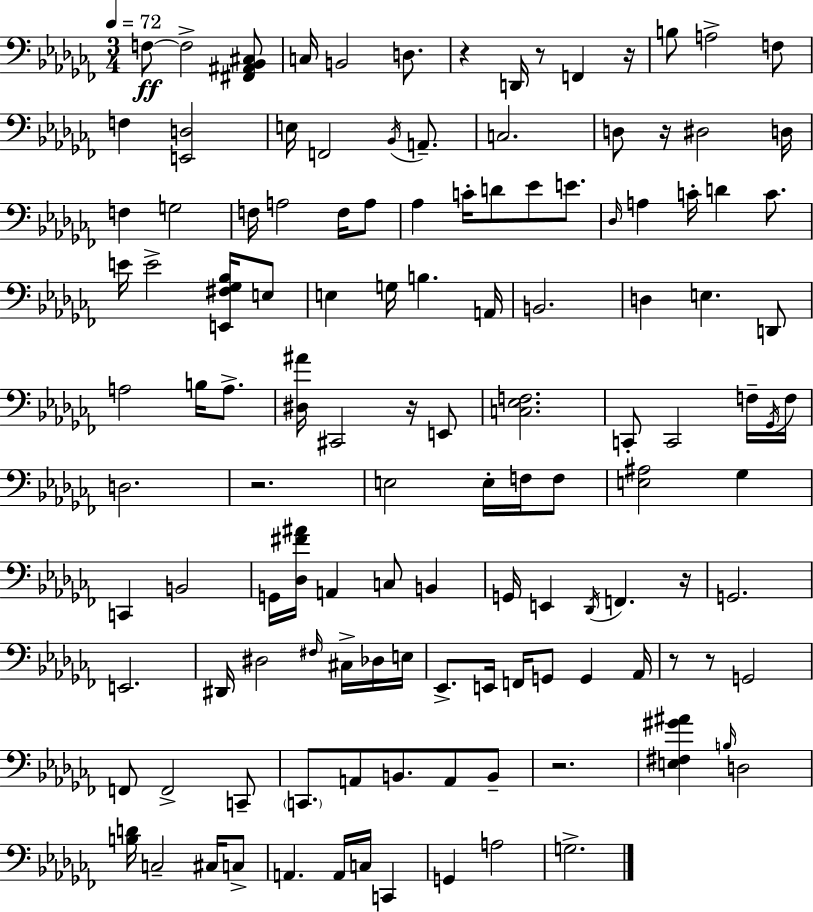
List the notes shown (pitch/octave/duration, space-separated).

F3/e F3/h [F#2,A#2,Bb2,C#3]/e C3/s B2/h D3/e. R/q D2/s R/e F2/q R/s B3/e A3/h F3/e F3/q [E2,D3]/h E3/s F2/h {Bb2/s} A2/e. C3/h. D3/e R/s D#3/h D3/s F3/q G3/h F3/s A3/h F3/s A3/e Ab3/q C4/s D4/e Eb4/e E4/e. {Db3/s} A3/q C4/s D4/q C4/e. E4/s E4/h [E2,F#3,Gb3,Bb3]/s E3/e E3/q G3/s B3/q. A2/s B2/h. D3/q E3/q. D2/e A3/h B3/s A3/e. [D#3,A#4]/s C#2/h R/s E2/e [C3,Eb3,F3]/h. C2/e C2/h F3/s {Gb2/s} F3/s D3/h. R/h. E3/h E3/s F3/s F3/e [E3,A#3]/h Gb3/q C2/q B2/h G2/s [Db3,F#4,A#4]/s A2/q C3/e B2/q G2/s E2/q {Db2/s} F2/q. R/s G2/h. E2/h. D#2/s D#3/h {F#3/s} C#3/s Db3/s E3/s Eb2/e. E2/s F2/s G2/e G2/q Ab2/s R/e R/e G2/h F2/e F2/h C2/e C2/e. A2/e B2/e. A2/e B2/e R/h. [E3,F#3,G#4,A#4]/q {B3/s} D3/h [B3,D4]/s C3/h C#3/s C3/e A2/q. A2/s C3/s C2/q G2/q A3/h G3/h.